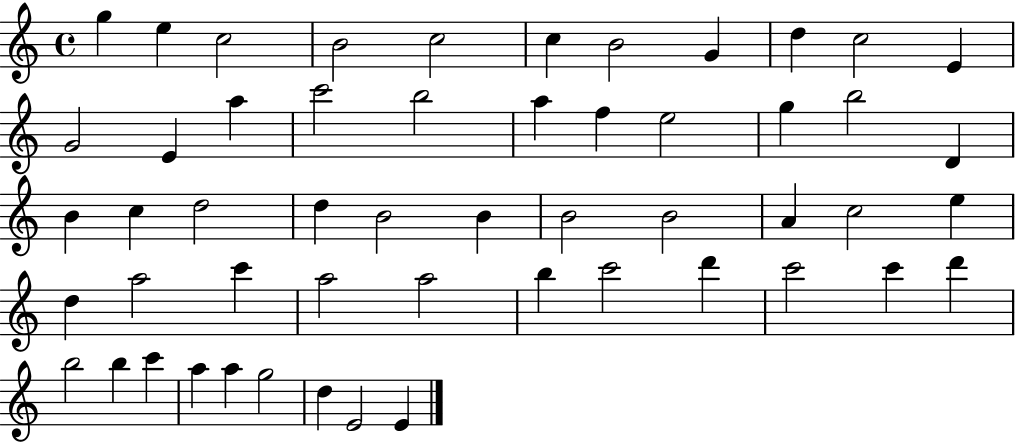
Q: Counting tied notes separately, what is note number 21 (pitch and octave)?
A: B5